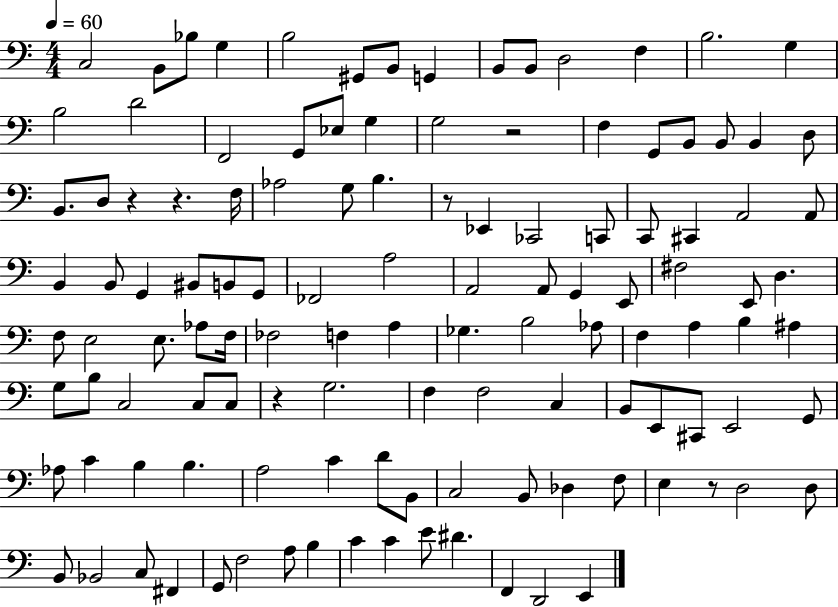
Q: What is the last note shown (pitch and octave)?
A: E2